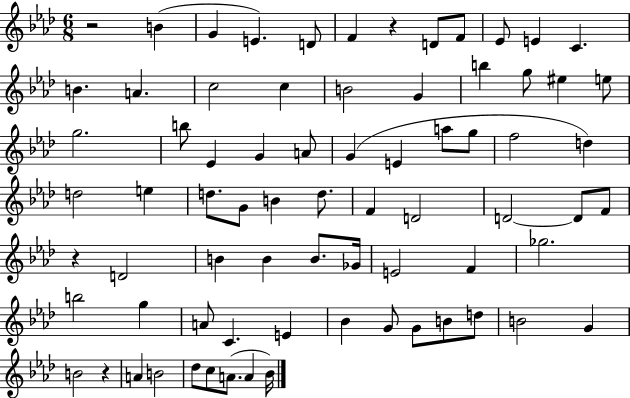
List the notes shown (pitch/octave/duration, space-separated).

R/h B4/q G4/q E4/q. D4/e F4/q R/q D4/e F4/e Eb4/e E4/q C4/q. B4/q. A4/q. C5/h C5/q B4/h G4/q B5/q G5/e E#5/q E5/e G5/h. B5/e Eb4/q G4/q A4/e G4/q E4/q A5/e G5/e F5/h D5/q D5/h E5/q D5/e. G4/e B4/q D5/e. F4/q D4/h D4/h D4/e F4/e R/q D4/h B4/q B4/q B4/e. Gb4/s E4/h F4/q Gb5/h. B5/h G5/q A4/e C4/q. E4/q Bb4/q G4/e G4/e B4/e D5/e B4/h G4/q B4/h R/q A4/q B4/h Db5/e C5/e A4/e. A4/q Bb4/s